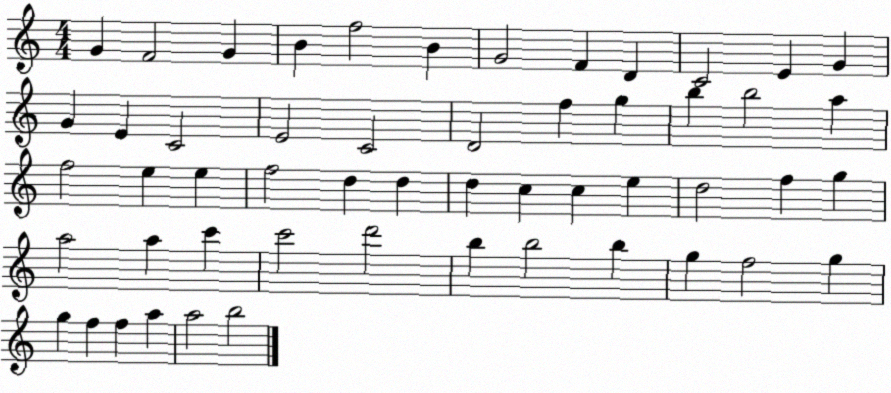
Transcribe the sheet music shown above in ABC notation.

X:1
T:
M:4/4
L:1/8
K:C
G2 F4 G2 | B2 f4 B2 | G4 F2 D2 | C4 E2 G2 |
G2 E2 C4 | E4 C4 | D4 f2 g2 | b2 b4 a2 |
f4 e2 e2 | f4 d2 d2 | d2 c2 c2 e2 | d4 f2 g2 |
a4 a2 c'2 | c'4 d'4 | b2 b4 b2 | g2 f4 g2 |
g2 f2 f2 a2 | a4 b4 |]